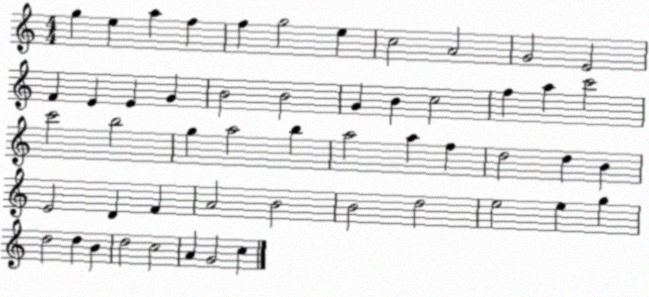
X:1
T:
M:4/4
L:1/8
K:C
g2 e2 a2 f2 | f2 g4 e2 | c4 A4 | G4 E4 |
F2 E2 E2 G2 | B4 B4 | G2 B2 c4 | f2 a2 c'4 |
c'4 b4 | g2 a4 b2 | a4 a2 f2 | d4 d2 B2 |
E4 D2 F2 | A4 B4 | B4 d4 | e4 e2 g2 |
d4 d2 B2 | d4 c4 | A2 G4 c2 |]